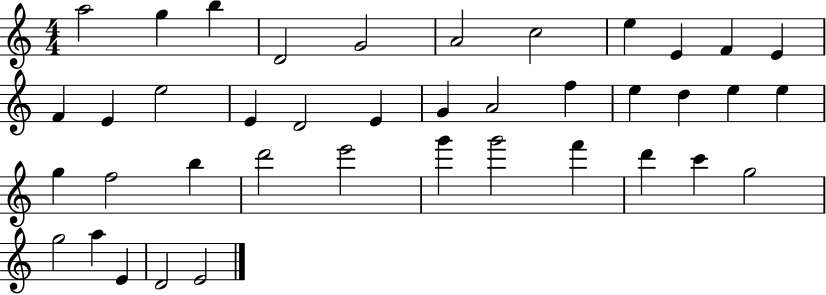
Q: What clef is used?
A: treble